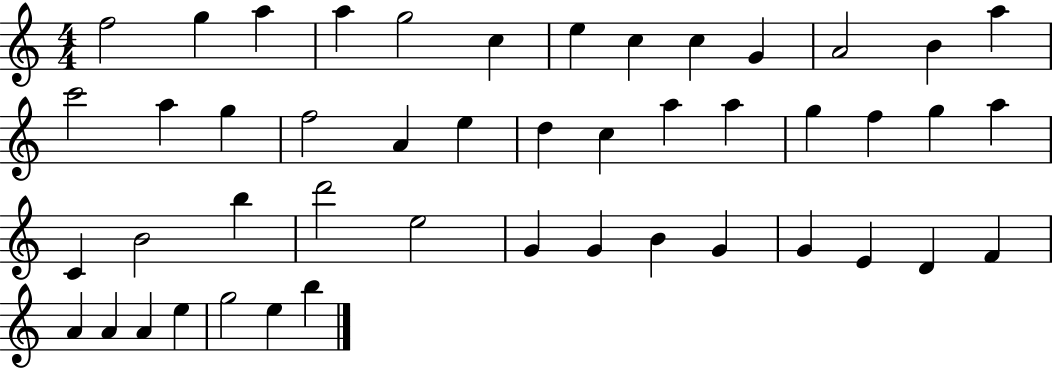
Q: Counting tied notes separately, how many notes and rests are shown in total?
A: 47